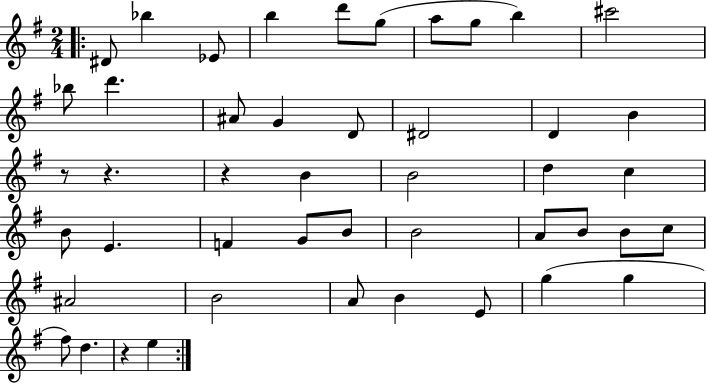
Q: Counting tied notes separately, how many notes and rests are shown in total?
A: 46